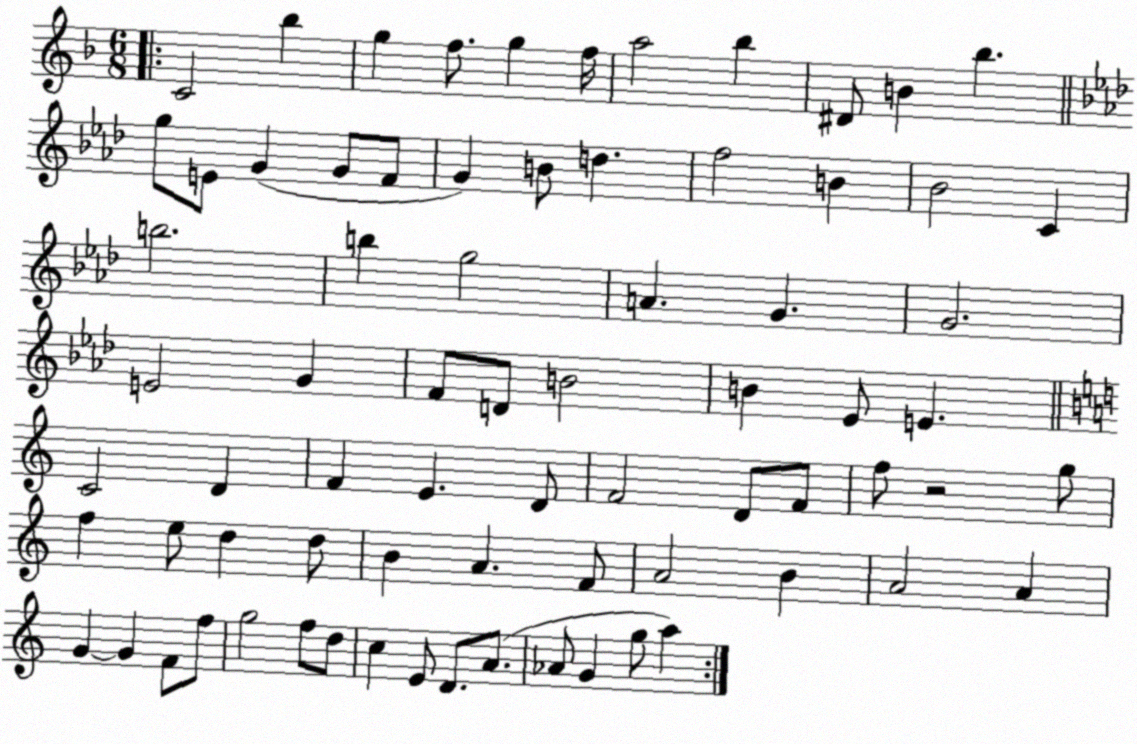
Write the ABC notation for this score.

X:1
T:
M:6/8
L:1/8
K:F
|: C4 b2 | g2 f3/2 g2 f/2 | a4 b2 | ^D =B2 _b3 ||
K:Ab
g =E (G2 G F | G2) =B =d3 | f4 =B2 | B4 C2 |
=b6 | =b2 g4 | =A3 G3 | G6 |
=E4 G2 | F =D =B4 | =B2 E =E3 ||
K:C
C4 D2 | F2 E3 D | F4 D F | f z4 g |
f2 e d2 d | B2 A3 F | A4 B2 | A4 A2 |
G2- G2 F f | g4 f d | c2 E D3/2 (A3/2 | _A G2 g =a2) :|